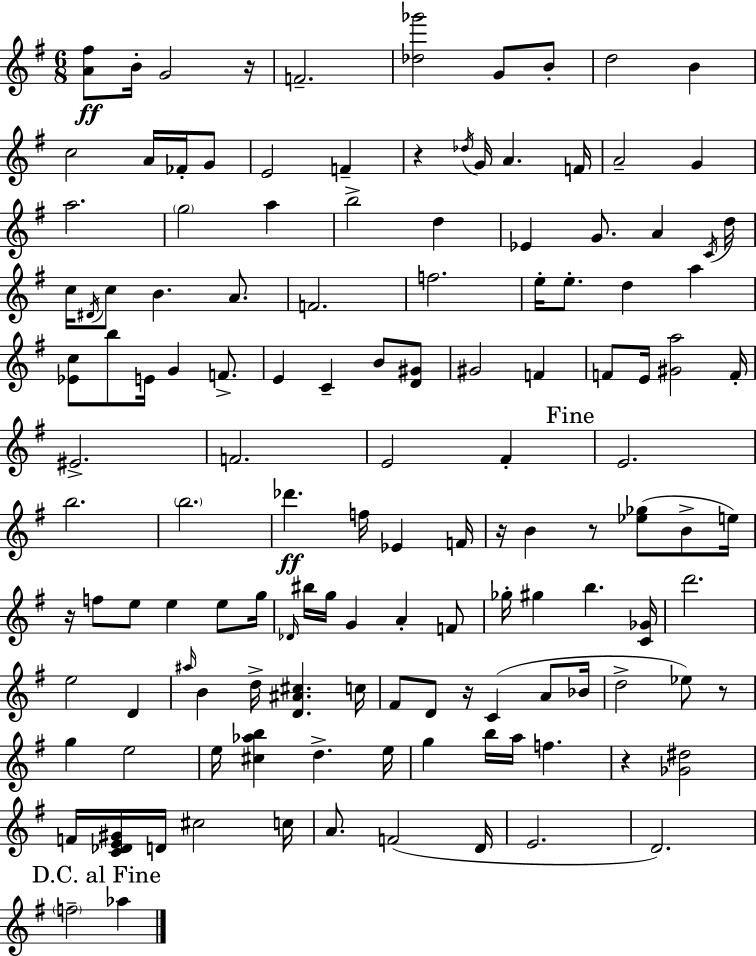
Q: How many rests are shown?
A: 8